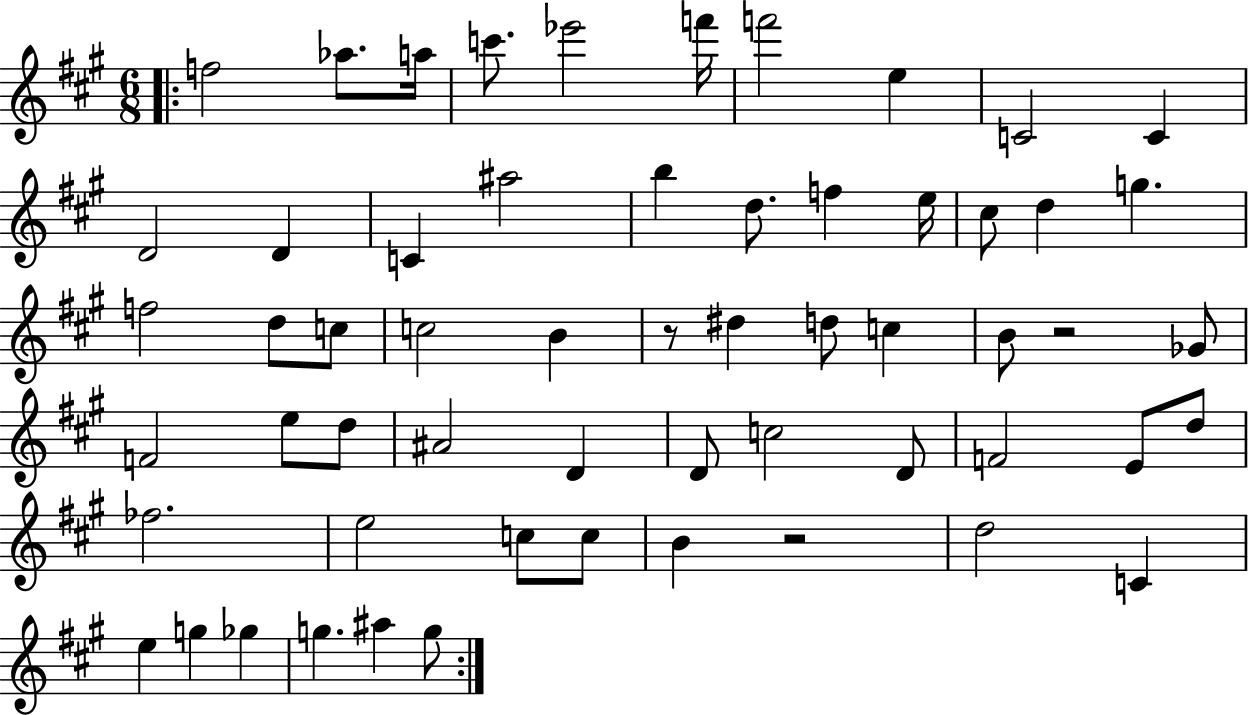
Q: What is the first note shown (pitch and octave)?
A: F5